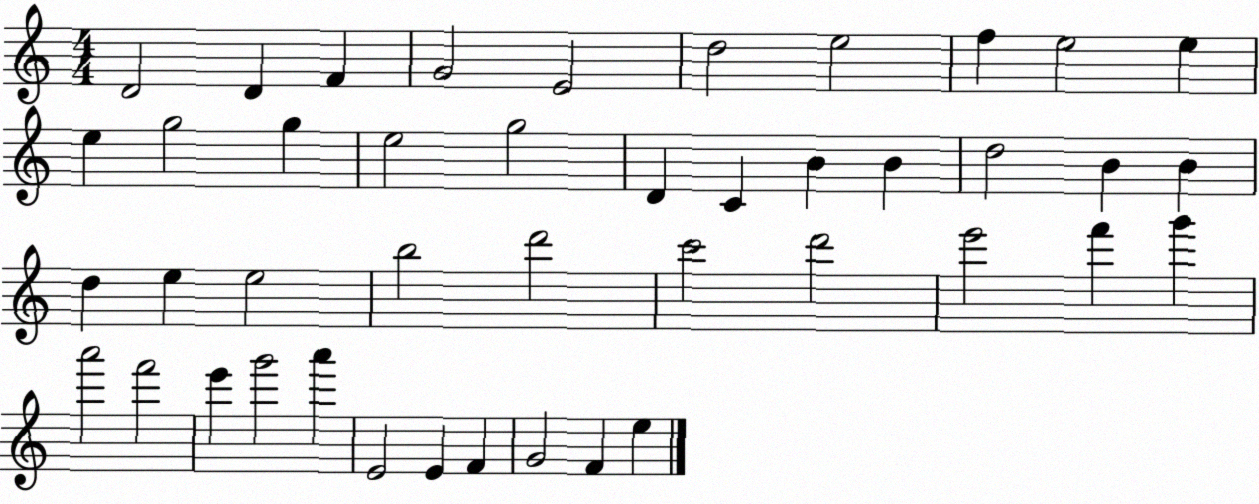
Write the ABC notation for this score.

X:1
T:
M:4/4
L:1/8
K:C
D4 D2 F2 | G4 E4 | d4 e4 | f2 e4 e2 |
e2 g4 g2 | e4 g4 | D2 C2 B2 B2 | d4 B2 B2 |
d2 e2 e4 | b4 d'4 | c'4 d'4 | e'4 f'2 g'2 |
a'4 f'4 | e'2 g'4 a'2 | E4 E2 F2 | G4 F2 e2 |]